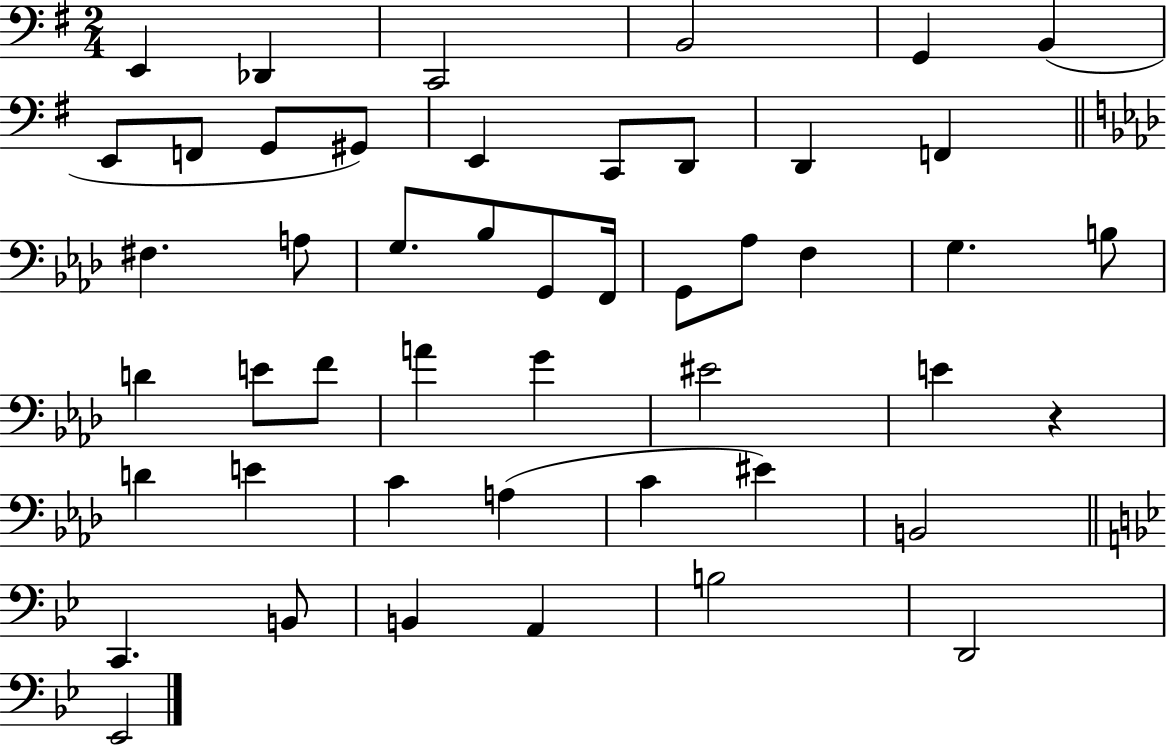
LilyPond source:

{
  \clef bass
  \numericTimeSignature
  \time 2/4
  \key g \major
  e,4 des,4 | c,2 | b,2 | g,4 b,4( | \break e,8 f,8 g,8 gis,8) | e,4 c,8 d,8 | d,4 f,4 | \bar "||" \break \key aes \major fis4. a8 | g8. bes8 g,8 f,16 | g,8 aes8 f4 | g4. b8 | \break d'4 e'8 f'8 | a'4 g'4 | eis'2 | e'4 r4 | \break d'4 e'4 | c'4 a4( | c'4 eis'4) | b,2 | \break \bar "||" \break \key bes \major c,4. b,8 | b,4 a,4 | b2 | d,2 | \break ees,2 | \bar "|."
}